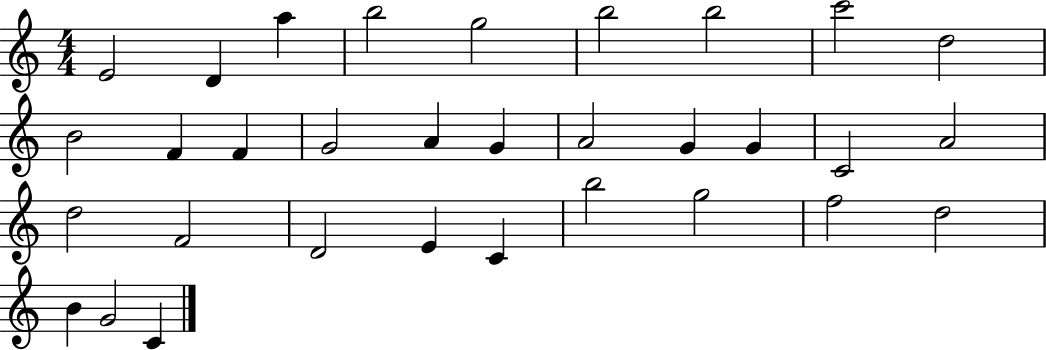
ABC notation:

X:1
T:
M:4/4
L:1/8
K:C
E4 D2 a2 | b4 g4 | b4 b4 | c'4 d4 |
B4 F2 F2 | G4 A2 G2 | A4 G2 G2 | C4 A4 |
d4 F4 | D4 E2 C2 | b4 g4 | f4 d4 |
B2 G4 C2 |]